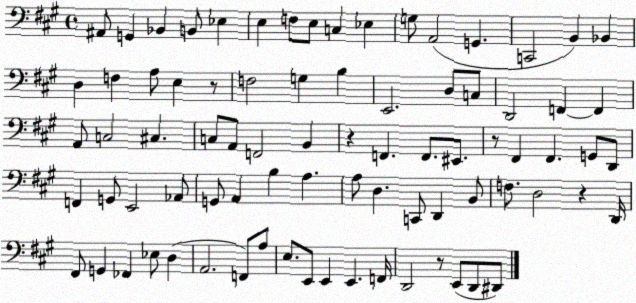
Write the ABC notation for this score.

X:1
T:
M:C
L:1/8
K:A clef=bass
^A,, =G,,2 _B,,2 =B,, _E,2 | E,2 =F, E, =C,2 _E,2 | =G, (A,,4 =G,,3 | =C,,4 B,,2) _B,,2 |
D,2 =F,2 A, E,2 z | =F,4 =G,2 B,2 | E,,6 D, =C, | D,,4 =F,,2- =F,,2 |
A,, =C,4 ^C,3 | =C, A,, =F,,4 B,,2 | z2 =F,,3 =F,,3/2 ^E,,3/2 | z F,,2 F,,3 =G,, D,, |
=F,,2 =G,, E,,4 _A,, | =G,, A,,2 B,2 A,3 | A, D,3 =C,, D,,2 B,, | =F,3/2 D,4 z2 D,,/2 |
F,, =G,,2 _F,,2 _E, (D,2 | A,,6 =F,,) A, | E,3/2 E,, E,,2 E,,3 =F,,/2 | D,,4 z (E,, D,, ^D,,) |]